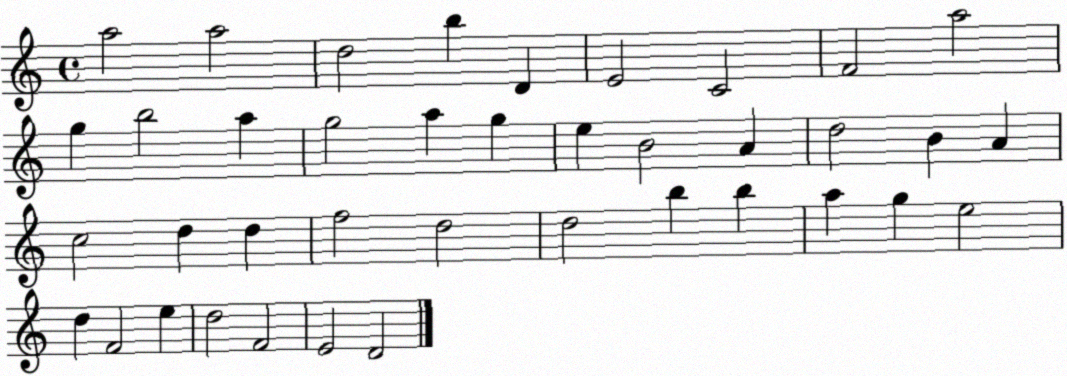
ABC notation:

X:1
T:
M:C
L:1/8
K:C
a4 a4 | d4 b2 D2 | E4 C4 | F4 a4 |
g2 b4 a2 | g4 a2 g2 | e2 B4 A2 | d4 B2 A2 |
c4 d2 d2 | f4 d4 | d4 b2 b2 | a2 g2 e4 |
d2 F4 e2 | d4 F4 | E4 D4 |]